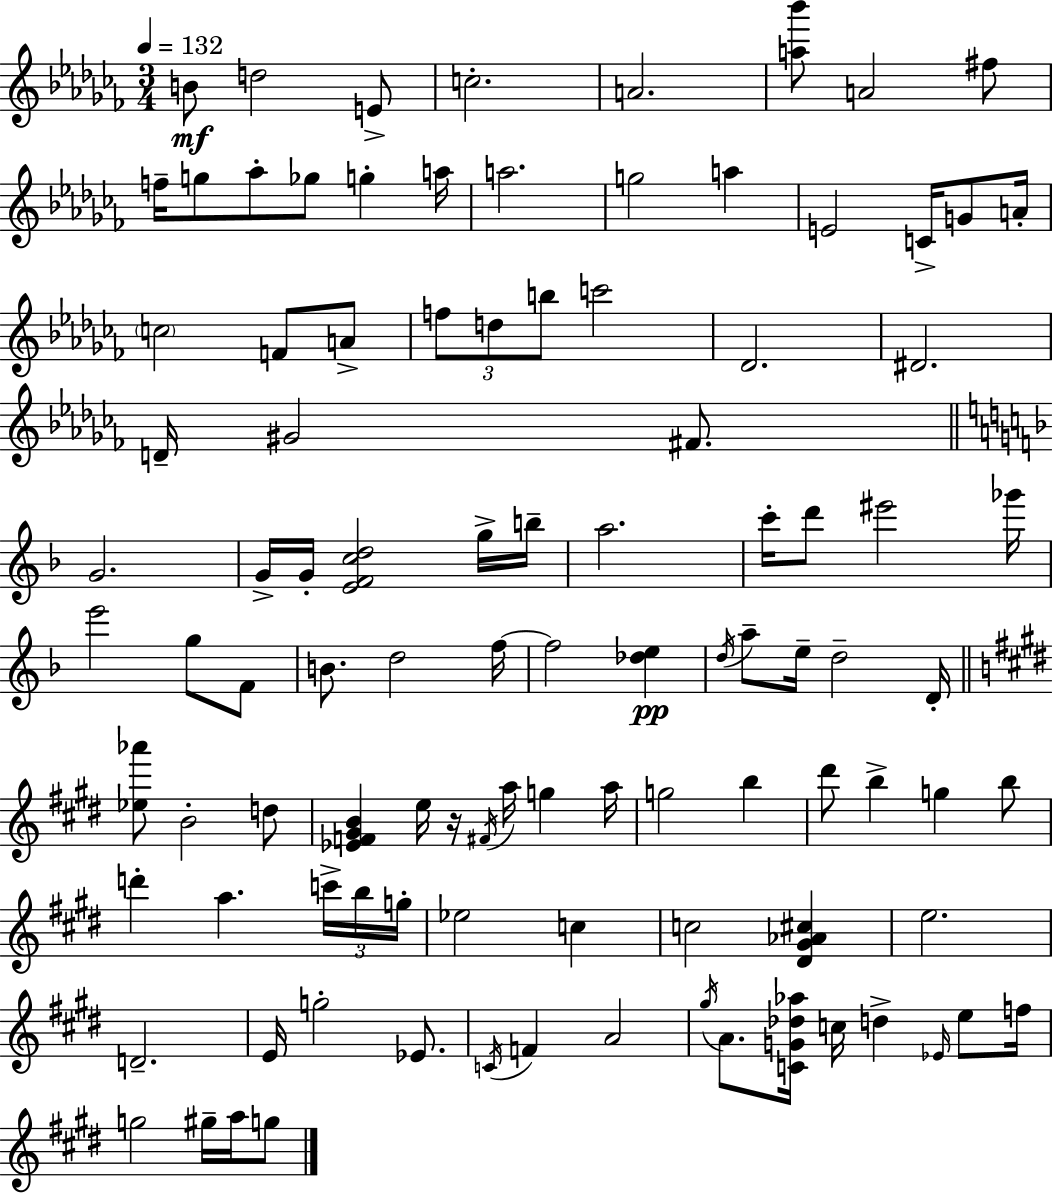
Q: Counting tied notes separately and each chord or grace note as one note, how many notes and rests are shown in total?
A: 102